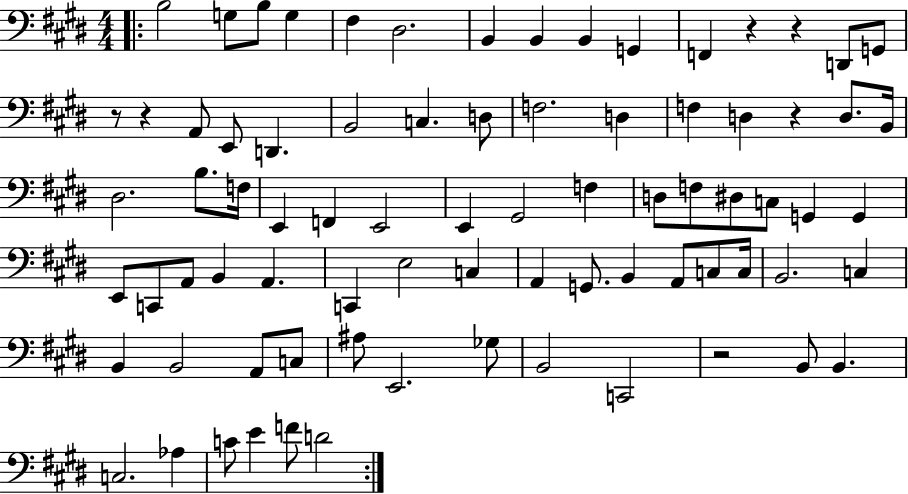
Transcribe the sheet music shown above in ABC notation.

X:1
T:
M:4/4
L:1/8
K:E clef=bass
|: B,4 =G, B, =G,2 | F,2 D,6 | B,,2 B,,2 B,,2 =G,,2 | =F,,2 z2 z2 =D,, =G,, |
z z2 A,, E,, =D,,3 | B,,4 =C,3 =D, | =F,6 =D,2 | =F,2 =D,2 z2 =D,3/2 B,,/2 |
D,6 B,3/2 =F,/2 | E,,2 =F,,2 E,,4 | E,,2 G,,4 =F,2 | =D, =F, ^D, =C, =G,,2 =G,,2 |
E,, =C,, A,, B,,2 A,,3 | =C,,2 E,4 =C,2 | A,,2 =G,,3/2 B,,2 A,, =C, =C,/2 | B,,6 =C,2 |
B,,2 B,,4 A,, =C, | ^A, E,,6 _G, | B,,4 =C,,4 | z4 B,, B,,3 |
=C,6 _A,2 | =C E2 =F =D4 :|